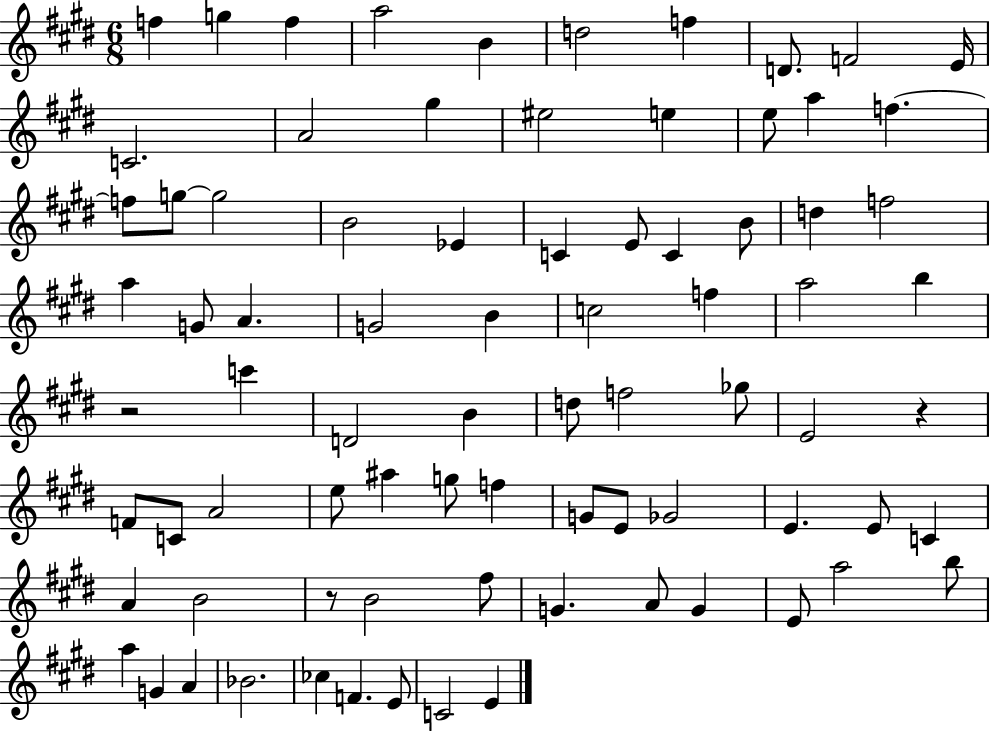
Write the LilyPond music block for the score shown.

{
  \clef treble
  \numericTimeSignature
  \time 6/8
  \key e \major
  f''4 g''4 f''4 | a''2 b'4 | d''2 f''4 | d'8. f'2 e'16 | \break c'2. | a'2 gis''4 | eis''2 e''4 | e''8 a''4 f''4.~ | \break f''8 g''8~ g''2 | b'2 ees'4 | c'4 e'8 c'4 b'8 | d''4 f''2 | \break a''4 g'8 a'4. | g'2 b'4 | c''2 f''4 | a''2 b''4 | \break r2 c'''4 | d'2 b'4 | d''8 f''2 ges''8 | e'2 r4 | \break f'8 c'8 a'2 | e''8 ais''4 g''8 f''4 | g'8 e'8 ges'2 | e'4. e'8 c'4 | \break a'4 b'2 | r8 b'2 fis''8 | g'4. a'8 g'4 | e'8 a''2 b''8 | \break a''4 g'4 a'4 | bes'2. | ces''4 f'4. e'8 | c'2 e'4 | \break \bar "|."
}